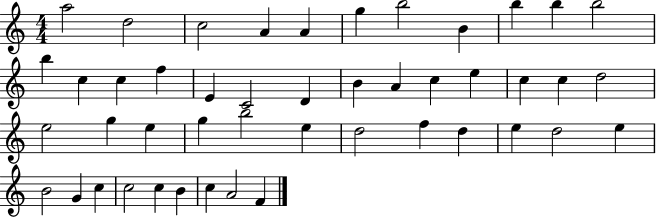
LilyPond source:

{
  \clef treble
  \numericTimeSignature
  \time 4/4
  \key c \major
  a''2 d''2 | c''2 a'4 a'4 | g''4 b''2 b'4 | b''4 b''4 b''2 | \break b''4 c''4 c''4 f''4 | e'4 c'2 d'4 | b'4 a'4 c''4 e''4 | c''4 c''4 d''2 | \break e''2 g''4 e''4 | g''4 b''2 e''4 | d''2 f''4 d''4 | e''4 d''2 e''4 | \break b'2 g'4 c''4 | c''2 c''4 b'4 | c''4 a'2 f'4 | \bar "|."
}